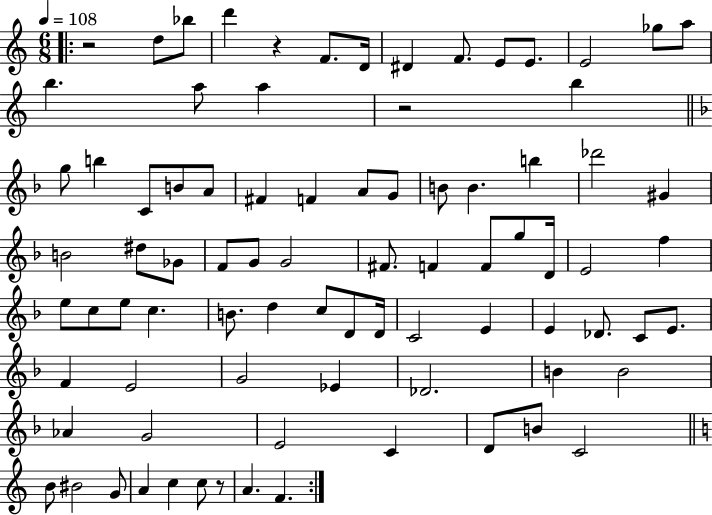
R/h D5/e Bb5/e D6/q R/q F4/e. D4/s D#4/q F4/e. E4/e E4/e. E4/h Gb5/e A5/e B5/q. A5/e A5/q R/h B5/q G5/e B5/q C4/e B4/e A4/e F#4/q F4/q A4/e G4/e B4/e B4/q. B5/q Db6/h G#4/q B4/h D#5/e Gb4/e F4/e G4/e G4/h F#4/e. F4/q F4/e G5/e D4/s E4/h F5/q E5/e C5/e E5/e C5/q. B4/e. D5/q C5/e D4/e D4/s C4/h E4/q E4/q Db4/e. C4/e E4/e. F4/q E4/h G4/h Eb4/q Db4/h. B4/q B4/h Ab4/q G4/h E4/h C4/q D4/e B4/e C4/h B4/e B#4/h G4/e A4/q C5/q C5/e R/e A4/q. F4/q.